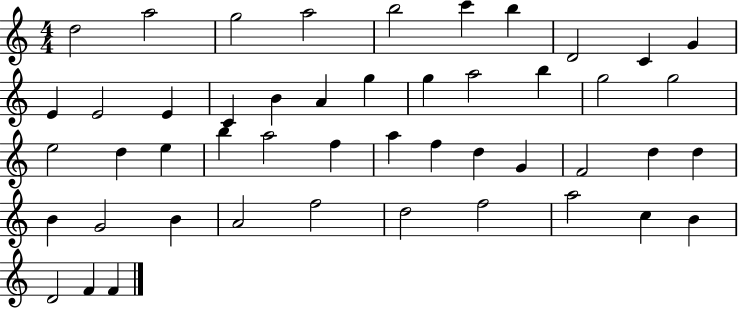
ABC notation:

X:1
T:
M:4/4
L:1/8
K:C
d4 a4 | g4 a4 | b4 c'2 b2 | D4 C2 G2 |
E2 E4 E2 | C2 B2 A2 g2 | g2 a4 b2 | g4 g4 |
e4 d2 e2 | b2 a4 f2 | a2 f2 d2 G2 | F4 d2 d2 |
B2 G4 B2 | A4 f4 | d4 f4 | a4 c2 B2 |
D4 F2 F2 |]